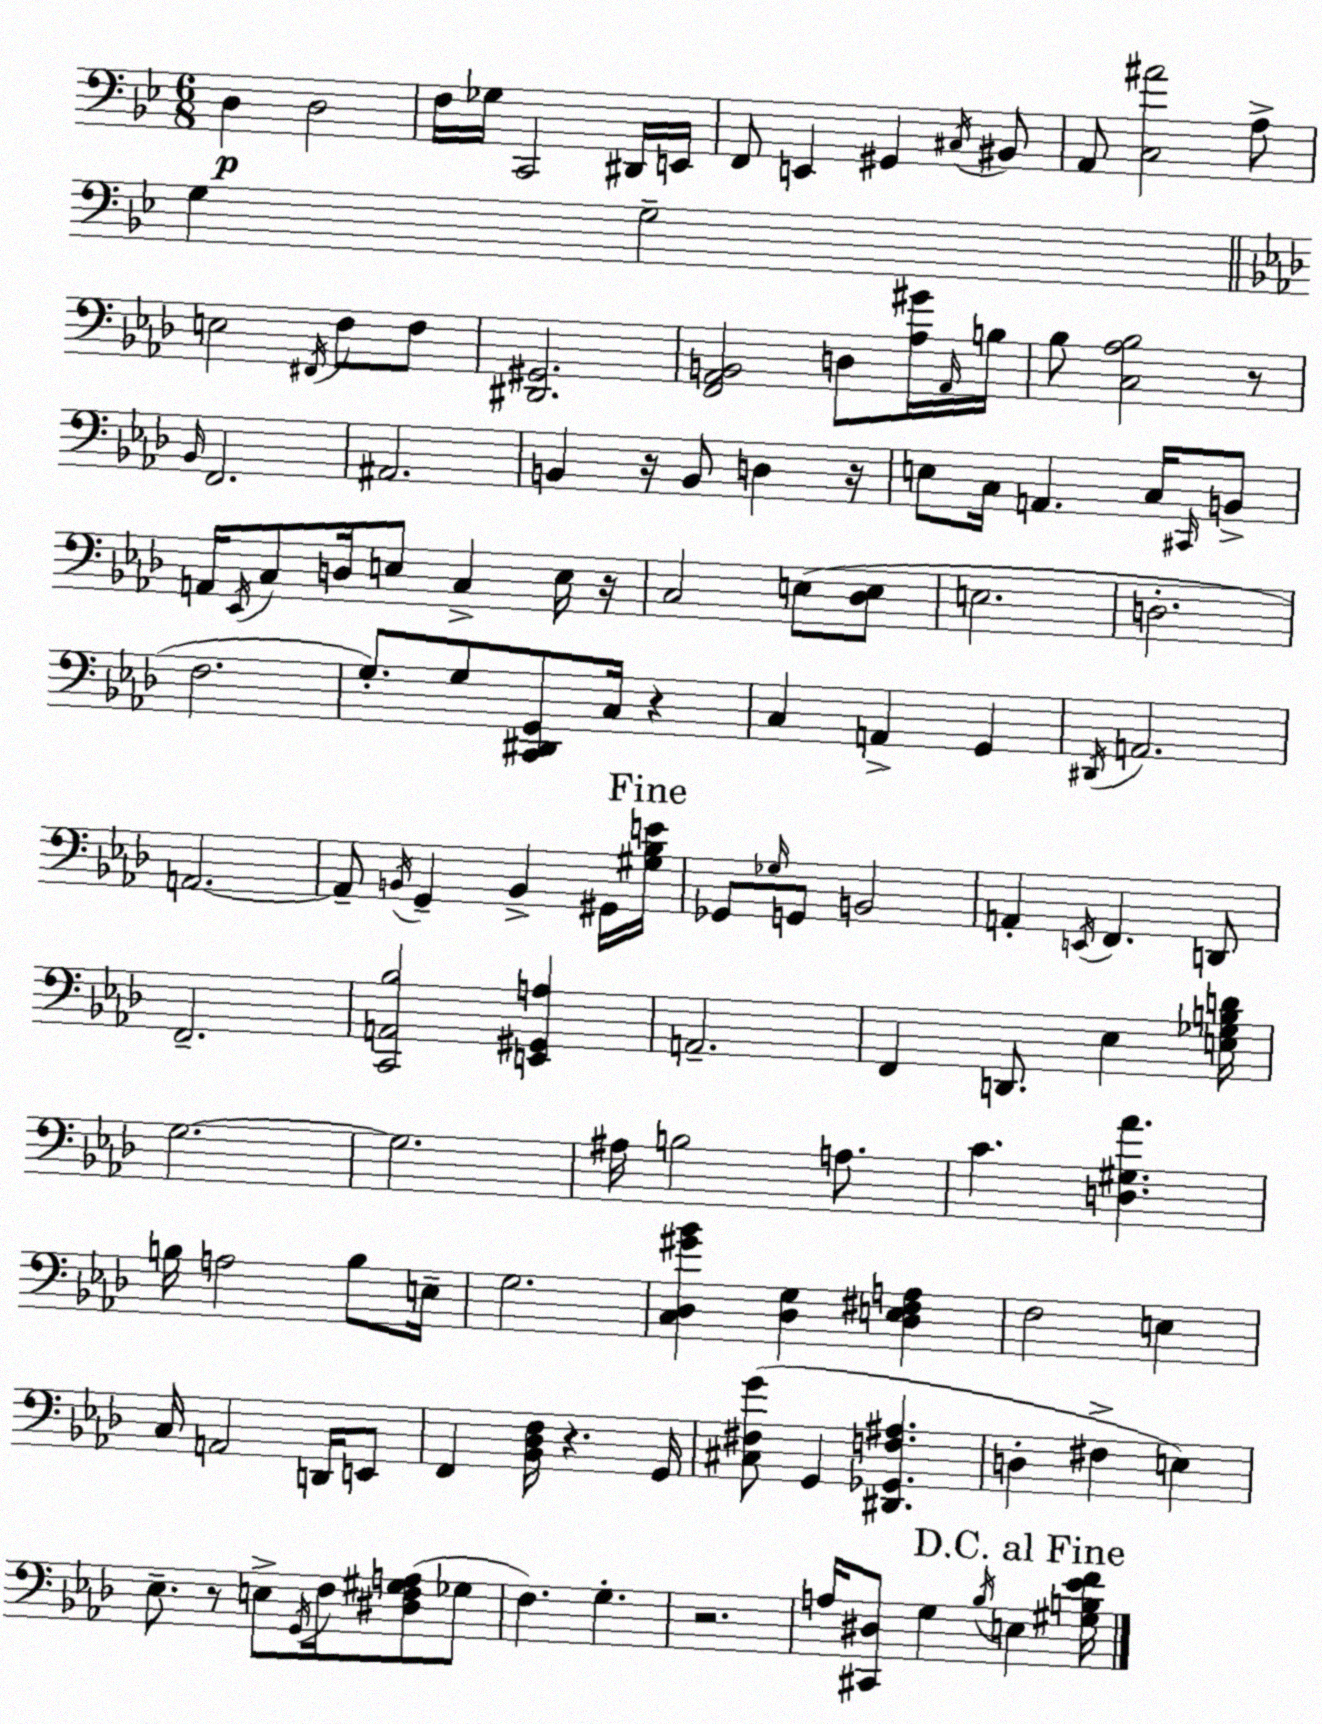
X:1
T:
M:6/8
L:1/8
K:Bb clef=bass
!p!D,2 D,4 | F,/2 _G,/2 C,,4 ^D,,/2 =E,,/2 | F,, =E,,2 ^G,,2 {/^C,/2} ^B,, | A,, [C,^A]4 !accent!=A, |
G,2 !tenuto!G,4 ||
K:Ab clef=bass
=E,4 {/^F,,/2} =F, =F, | [^D,,^G,,]6 | [F,,A,,=B,,]4 =D, [A,^G]/2 {A,,/2} =B,/2 | B, [C,A,B,]4 z |
{B,,/2} F,,6 | ^A,,6 | =B,,2 z/2 =B,, =D,2 z/2 | =E, C,/2 =A,,3 C,/2 {^C,,/2} !accent!=B,, |
=A,,/2 {/E,,/2} C, =D,/2 =E, !accent!C,2 =E,/2 z/2 | C,4 (=E, [D,=E,] | =E,6 | .=D,6 |
F,6 | .G,3/2) G, [C,,^D,,G,,] C,/2 z2 | C,2 !accent!=A,,2 G,,2 | {/^D,,/2} =A,,6 |
=A,,6- | !tenuto!=A,, {/=B,,/2} !tenuto!G,,2 !accent!=B,,2 ^G,,/2 [^G,_B,=E]/2 "^Fine"| _G,, {_G,/2} =G,, =B,,4 | .=A,,2 {/=E,,/2} F,,3 =D,, |
!tenuto!F,,6 | [C,,=A,,B,]4 [=E,,^G,,=A,]2 | !tenuto!=A,,6 | F,,2 =D,,3/2 E,2 [=E,_G,=B,=D]/2 |
G,6- | G,6 | ^A,/2 =B,4 =A,3/2 | C3 [=D,^G,A]3 |
=B,/2 =A,4 =B, !tenuto!=E,/2 | G,6 | [C,D,^GB]2 [D,=G,]2 [D,=E,^F,=A,]2 | F,4 =E,2 |
C,/2 =A,,4 =D,,/2 =E,, | F,,2 [B,,D,F,]/2 z3 G,,/2 | ([^C,^F,G] G,,2 [^D,,_G,,=F,^A,]3 | .=D,2 !accent!^F,2 =E,2) |
!tenuto!E,3/2 z !accent!=E, {/G,,/2} F,/2 ([^D,F,^G,=A,] _G, | F,3) .G,3 | z6 | =A,/2 [^C,,^D,] G,2 {/B,/2} =E,2 [^G,=B,_EF]/2 "^D.C. al Fine"|]